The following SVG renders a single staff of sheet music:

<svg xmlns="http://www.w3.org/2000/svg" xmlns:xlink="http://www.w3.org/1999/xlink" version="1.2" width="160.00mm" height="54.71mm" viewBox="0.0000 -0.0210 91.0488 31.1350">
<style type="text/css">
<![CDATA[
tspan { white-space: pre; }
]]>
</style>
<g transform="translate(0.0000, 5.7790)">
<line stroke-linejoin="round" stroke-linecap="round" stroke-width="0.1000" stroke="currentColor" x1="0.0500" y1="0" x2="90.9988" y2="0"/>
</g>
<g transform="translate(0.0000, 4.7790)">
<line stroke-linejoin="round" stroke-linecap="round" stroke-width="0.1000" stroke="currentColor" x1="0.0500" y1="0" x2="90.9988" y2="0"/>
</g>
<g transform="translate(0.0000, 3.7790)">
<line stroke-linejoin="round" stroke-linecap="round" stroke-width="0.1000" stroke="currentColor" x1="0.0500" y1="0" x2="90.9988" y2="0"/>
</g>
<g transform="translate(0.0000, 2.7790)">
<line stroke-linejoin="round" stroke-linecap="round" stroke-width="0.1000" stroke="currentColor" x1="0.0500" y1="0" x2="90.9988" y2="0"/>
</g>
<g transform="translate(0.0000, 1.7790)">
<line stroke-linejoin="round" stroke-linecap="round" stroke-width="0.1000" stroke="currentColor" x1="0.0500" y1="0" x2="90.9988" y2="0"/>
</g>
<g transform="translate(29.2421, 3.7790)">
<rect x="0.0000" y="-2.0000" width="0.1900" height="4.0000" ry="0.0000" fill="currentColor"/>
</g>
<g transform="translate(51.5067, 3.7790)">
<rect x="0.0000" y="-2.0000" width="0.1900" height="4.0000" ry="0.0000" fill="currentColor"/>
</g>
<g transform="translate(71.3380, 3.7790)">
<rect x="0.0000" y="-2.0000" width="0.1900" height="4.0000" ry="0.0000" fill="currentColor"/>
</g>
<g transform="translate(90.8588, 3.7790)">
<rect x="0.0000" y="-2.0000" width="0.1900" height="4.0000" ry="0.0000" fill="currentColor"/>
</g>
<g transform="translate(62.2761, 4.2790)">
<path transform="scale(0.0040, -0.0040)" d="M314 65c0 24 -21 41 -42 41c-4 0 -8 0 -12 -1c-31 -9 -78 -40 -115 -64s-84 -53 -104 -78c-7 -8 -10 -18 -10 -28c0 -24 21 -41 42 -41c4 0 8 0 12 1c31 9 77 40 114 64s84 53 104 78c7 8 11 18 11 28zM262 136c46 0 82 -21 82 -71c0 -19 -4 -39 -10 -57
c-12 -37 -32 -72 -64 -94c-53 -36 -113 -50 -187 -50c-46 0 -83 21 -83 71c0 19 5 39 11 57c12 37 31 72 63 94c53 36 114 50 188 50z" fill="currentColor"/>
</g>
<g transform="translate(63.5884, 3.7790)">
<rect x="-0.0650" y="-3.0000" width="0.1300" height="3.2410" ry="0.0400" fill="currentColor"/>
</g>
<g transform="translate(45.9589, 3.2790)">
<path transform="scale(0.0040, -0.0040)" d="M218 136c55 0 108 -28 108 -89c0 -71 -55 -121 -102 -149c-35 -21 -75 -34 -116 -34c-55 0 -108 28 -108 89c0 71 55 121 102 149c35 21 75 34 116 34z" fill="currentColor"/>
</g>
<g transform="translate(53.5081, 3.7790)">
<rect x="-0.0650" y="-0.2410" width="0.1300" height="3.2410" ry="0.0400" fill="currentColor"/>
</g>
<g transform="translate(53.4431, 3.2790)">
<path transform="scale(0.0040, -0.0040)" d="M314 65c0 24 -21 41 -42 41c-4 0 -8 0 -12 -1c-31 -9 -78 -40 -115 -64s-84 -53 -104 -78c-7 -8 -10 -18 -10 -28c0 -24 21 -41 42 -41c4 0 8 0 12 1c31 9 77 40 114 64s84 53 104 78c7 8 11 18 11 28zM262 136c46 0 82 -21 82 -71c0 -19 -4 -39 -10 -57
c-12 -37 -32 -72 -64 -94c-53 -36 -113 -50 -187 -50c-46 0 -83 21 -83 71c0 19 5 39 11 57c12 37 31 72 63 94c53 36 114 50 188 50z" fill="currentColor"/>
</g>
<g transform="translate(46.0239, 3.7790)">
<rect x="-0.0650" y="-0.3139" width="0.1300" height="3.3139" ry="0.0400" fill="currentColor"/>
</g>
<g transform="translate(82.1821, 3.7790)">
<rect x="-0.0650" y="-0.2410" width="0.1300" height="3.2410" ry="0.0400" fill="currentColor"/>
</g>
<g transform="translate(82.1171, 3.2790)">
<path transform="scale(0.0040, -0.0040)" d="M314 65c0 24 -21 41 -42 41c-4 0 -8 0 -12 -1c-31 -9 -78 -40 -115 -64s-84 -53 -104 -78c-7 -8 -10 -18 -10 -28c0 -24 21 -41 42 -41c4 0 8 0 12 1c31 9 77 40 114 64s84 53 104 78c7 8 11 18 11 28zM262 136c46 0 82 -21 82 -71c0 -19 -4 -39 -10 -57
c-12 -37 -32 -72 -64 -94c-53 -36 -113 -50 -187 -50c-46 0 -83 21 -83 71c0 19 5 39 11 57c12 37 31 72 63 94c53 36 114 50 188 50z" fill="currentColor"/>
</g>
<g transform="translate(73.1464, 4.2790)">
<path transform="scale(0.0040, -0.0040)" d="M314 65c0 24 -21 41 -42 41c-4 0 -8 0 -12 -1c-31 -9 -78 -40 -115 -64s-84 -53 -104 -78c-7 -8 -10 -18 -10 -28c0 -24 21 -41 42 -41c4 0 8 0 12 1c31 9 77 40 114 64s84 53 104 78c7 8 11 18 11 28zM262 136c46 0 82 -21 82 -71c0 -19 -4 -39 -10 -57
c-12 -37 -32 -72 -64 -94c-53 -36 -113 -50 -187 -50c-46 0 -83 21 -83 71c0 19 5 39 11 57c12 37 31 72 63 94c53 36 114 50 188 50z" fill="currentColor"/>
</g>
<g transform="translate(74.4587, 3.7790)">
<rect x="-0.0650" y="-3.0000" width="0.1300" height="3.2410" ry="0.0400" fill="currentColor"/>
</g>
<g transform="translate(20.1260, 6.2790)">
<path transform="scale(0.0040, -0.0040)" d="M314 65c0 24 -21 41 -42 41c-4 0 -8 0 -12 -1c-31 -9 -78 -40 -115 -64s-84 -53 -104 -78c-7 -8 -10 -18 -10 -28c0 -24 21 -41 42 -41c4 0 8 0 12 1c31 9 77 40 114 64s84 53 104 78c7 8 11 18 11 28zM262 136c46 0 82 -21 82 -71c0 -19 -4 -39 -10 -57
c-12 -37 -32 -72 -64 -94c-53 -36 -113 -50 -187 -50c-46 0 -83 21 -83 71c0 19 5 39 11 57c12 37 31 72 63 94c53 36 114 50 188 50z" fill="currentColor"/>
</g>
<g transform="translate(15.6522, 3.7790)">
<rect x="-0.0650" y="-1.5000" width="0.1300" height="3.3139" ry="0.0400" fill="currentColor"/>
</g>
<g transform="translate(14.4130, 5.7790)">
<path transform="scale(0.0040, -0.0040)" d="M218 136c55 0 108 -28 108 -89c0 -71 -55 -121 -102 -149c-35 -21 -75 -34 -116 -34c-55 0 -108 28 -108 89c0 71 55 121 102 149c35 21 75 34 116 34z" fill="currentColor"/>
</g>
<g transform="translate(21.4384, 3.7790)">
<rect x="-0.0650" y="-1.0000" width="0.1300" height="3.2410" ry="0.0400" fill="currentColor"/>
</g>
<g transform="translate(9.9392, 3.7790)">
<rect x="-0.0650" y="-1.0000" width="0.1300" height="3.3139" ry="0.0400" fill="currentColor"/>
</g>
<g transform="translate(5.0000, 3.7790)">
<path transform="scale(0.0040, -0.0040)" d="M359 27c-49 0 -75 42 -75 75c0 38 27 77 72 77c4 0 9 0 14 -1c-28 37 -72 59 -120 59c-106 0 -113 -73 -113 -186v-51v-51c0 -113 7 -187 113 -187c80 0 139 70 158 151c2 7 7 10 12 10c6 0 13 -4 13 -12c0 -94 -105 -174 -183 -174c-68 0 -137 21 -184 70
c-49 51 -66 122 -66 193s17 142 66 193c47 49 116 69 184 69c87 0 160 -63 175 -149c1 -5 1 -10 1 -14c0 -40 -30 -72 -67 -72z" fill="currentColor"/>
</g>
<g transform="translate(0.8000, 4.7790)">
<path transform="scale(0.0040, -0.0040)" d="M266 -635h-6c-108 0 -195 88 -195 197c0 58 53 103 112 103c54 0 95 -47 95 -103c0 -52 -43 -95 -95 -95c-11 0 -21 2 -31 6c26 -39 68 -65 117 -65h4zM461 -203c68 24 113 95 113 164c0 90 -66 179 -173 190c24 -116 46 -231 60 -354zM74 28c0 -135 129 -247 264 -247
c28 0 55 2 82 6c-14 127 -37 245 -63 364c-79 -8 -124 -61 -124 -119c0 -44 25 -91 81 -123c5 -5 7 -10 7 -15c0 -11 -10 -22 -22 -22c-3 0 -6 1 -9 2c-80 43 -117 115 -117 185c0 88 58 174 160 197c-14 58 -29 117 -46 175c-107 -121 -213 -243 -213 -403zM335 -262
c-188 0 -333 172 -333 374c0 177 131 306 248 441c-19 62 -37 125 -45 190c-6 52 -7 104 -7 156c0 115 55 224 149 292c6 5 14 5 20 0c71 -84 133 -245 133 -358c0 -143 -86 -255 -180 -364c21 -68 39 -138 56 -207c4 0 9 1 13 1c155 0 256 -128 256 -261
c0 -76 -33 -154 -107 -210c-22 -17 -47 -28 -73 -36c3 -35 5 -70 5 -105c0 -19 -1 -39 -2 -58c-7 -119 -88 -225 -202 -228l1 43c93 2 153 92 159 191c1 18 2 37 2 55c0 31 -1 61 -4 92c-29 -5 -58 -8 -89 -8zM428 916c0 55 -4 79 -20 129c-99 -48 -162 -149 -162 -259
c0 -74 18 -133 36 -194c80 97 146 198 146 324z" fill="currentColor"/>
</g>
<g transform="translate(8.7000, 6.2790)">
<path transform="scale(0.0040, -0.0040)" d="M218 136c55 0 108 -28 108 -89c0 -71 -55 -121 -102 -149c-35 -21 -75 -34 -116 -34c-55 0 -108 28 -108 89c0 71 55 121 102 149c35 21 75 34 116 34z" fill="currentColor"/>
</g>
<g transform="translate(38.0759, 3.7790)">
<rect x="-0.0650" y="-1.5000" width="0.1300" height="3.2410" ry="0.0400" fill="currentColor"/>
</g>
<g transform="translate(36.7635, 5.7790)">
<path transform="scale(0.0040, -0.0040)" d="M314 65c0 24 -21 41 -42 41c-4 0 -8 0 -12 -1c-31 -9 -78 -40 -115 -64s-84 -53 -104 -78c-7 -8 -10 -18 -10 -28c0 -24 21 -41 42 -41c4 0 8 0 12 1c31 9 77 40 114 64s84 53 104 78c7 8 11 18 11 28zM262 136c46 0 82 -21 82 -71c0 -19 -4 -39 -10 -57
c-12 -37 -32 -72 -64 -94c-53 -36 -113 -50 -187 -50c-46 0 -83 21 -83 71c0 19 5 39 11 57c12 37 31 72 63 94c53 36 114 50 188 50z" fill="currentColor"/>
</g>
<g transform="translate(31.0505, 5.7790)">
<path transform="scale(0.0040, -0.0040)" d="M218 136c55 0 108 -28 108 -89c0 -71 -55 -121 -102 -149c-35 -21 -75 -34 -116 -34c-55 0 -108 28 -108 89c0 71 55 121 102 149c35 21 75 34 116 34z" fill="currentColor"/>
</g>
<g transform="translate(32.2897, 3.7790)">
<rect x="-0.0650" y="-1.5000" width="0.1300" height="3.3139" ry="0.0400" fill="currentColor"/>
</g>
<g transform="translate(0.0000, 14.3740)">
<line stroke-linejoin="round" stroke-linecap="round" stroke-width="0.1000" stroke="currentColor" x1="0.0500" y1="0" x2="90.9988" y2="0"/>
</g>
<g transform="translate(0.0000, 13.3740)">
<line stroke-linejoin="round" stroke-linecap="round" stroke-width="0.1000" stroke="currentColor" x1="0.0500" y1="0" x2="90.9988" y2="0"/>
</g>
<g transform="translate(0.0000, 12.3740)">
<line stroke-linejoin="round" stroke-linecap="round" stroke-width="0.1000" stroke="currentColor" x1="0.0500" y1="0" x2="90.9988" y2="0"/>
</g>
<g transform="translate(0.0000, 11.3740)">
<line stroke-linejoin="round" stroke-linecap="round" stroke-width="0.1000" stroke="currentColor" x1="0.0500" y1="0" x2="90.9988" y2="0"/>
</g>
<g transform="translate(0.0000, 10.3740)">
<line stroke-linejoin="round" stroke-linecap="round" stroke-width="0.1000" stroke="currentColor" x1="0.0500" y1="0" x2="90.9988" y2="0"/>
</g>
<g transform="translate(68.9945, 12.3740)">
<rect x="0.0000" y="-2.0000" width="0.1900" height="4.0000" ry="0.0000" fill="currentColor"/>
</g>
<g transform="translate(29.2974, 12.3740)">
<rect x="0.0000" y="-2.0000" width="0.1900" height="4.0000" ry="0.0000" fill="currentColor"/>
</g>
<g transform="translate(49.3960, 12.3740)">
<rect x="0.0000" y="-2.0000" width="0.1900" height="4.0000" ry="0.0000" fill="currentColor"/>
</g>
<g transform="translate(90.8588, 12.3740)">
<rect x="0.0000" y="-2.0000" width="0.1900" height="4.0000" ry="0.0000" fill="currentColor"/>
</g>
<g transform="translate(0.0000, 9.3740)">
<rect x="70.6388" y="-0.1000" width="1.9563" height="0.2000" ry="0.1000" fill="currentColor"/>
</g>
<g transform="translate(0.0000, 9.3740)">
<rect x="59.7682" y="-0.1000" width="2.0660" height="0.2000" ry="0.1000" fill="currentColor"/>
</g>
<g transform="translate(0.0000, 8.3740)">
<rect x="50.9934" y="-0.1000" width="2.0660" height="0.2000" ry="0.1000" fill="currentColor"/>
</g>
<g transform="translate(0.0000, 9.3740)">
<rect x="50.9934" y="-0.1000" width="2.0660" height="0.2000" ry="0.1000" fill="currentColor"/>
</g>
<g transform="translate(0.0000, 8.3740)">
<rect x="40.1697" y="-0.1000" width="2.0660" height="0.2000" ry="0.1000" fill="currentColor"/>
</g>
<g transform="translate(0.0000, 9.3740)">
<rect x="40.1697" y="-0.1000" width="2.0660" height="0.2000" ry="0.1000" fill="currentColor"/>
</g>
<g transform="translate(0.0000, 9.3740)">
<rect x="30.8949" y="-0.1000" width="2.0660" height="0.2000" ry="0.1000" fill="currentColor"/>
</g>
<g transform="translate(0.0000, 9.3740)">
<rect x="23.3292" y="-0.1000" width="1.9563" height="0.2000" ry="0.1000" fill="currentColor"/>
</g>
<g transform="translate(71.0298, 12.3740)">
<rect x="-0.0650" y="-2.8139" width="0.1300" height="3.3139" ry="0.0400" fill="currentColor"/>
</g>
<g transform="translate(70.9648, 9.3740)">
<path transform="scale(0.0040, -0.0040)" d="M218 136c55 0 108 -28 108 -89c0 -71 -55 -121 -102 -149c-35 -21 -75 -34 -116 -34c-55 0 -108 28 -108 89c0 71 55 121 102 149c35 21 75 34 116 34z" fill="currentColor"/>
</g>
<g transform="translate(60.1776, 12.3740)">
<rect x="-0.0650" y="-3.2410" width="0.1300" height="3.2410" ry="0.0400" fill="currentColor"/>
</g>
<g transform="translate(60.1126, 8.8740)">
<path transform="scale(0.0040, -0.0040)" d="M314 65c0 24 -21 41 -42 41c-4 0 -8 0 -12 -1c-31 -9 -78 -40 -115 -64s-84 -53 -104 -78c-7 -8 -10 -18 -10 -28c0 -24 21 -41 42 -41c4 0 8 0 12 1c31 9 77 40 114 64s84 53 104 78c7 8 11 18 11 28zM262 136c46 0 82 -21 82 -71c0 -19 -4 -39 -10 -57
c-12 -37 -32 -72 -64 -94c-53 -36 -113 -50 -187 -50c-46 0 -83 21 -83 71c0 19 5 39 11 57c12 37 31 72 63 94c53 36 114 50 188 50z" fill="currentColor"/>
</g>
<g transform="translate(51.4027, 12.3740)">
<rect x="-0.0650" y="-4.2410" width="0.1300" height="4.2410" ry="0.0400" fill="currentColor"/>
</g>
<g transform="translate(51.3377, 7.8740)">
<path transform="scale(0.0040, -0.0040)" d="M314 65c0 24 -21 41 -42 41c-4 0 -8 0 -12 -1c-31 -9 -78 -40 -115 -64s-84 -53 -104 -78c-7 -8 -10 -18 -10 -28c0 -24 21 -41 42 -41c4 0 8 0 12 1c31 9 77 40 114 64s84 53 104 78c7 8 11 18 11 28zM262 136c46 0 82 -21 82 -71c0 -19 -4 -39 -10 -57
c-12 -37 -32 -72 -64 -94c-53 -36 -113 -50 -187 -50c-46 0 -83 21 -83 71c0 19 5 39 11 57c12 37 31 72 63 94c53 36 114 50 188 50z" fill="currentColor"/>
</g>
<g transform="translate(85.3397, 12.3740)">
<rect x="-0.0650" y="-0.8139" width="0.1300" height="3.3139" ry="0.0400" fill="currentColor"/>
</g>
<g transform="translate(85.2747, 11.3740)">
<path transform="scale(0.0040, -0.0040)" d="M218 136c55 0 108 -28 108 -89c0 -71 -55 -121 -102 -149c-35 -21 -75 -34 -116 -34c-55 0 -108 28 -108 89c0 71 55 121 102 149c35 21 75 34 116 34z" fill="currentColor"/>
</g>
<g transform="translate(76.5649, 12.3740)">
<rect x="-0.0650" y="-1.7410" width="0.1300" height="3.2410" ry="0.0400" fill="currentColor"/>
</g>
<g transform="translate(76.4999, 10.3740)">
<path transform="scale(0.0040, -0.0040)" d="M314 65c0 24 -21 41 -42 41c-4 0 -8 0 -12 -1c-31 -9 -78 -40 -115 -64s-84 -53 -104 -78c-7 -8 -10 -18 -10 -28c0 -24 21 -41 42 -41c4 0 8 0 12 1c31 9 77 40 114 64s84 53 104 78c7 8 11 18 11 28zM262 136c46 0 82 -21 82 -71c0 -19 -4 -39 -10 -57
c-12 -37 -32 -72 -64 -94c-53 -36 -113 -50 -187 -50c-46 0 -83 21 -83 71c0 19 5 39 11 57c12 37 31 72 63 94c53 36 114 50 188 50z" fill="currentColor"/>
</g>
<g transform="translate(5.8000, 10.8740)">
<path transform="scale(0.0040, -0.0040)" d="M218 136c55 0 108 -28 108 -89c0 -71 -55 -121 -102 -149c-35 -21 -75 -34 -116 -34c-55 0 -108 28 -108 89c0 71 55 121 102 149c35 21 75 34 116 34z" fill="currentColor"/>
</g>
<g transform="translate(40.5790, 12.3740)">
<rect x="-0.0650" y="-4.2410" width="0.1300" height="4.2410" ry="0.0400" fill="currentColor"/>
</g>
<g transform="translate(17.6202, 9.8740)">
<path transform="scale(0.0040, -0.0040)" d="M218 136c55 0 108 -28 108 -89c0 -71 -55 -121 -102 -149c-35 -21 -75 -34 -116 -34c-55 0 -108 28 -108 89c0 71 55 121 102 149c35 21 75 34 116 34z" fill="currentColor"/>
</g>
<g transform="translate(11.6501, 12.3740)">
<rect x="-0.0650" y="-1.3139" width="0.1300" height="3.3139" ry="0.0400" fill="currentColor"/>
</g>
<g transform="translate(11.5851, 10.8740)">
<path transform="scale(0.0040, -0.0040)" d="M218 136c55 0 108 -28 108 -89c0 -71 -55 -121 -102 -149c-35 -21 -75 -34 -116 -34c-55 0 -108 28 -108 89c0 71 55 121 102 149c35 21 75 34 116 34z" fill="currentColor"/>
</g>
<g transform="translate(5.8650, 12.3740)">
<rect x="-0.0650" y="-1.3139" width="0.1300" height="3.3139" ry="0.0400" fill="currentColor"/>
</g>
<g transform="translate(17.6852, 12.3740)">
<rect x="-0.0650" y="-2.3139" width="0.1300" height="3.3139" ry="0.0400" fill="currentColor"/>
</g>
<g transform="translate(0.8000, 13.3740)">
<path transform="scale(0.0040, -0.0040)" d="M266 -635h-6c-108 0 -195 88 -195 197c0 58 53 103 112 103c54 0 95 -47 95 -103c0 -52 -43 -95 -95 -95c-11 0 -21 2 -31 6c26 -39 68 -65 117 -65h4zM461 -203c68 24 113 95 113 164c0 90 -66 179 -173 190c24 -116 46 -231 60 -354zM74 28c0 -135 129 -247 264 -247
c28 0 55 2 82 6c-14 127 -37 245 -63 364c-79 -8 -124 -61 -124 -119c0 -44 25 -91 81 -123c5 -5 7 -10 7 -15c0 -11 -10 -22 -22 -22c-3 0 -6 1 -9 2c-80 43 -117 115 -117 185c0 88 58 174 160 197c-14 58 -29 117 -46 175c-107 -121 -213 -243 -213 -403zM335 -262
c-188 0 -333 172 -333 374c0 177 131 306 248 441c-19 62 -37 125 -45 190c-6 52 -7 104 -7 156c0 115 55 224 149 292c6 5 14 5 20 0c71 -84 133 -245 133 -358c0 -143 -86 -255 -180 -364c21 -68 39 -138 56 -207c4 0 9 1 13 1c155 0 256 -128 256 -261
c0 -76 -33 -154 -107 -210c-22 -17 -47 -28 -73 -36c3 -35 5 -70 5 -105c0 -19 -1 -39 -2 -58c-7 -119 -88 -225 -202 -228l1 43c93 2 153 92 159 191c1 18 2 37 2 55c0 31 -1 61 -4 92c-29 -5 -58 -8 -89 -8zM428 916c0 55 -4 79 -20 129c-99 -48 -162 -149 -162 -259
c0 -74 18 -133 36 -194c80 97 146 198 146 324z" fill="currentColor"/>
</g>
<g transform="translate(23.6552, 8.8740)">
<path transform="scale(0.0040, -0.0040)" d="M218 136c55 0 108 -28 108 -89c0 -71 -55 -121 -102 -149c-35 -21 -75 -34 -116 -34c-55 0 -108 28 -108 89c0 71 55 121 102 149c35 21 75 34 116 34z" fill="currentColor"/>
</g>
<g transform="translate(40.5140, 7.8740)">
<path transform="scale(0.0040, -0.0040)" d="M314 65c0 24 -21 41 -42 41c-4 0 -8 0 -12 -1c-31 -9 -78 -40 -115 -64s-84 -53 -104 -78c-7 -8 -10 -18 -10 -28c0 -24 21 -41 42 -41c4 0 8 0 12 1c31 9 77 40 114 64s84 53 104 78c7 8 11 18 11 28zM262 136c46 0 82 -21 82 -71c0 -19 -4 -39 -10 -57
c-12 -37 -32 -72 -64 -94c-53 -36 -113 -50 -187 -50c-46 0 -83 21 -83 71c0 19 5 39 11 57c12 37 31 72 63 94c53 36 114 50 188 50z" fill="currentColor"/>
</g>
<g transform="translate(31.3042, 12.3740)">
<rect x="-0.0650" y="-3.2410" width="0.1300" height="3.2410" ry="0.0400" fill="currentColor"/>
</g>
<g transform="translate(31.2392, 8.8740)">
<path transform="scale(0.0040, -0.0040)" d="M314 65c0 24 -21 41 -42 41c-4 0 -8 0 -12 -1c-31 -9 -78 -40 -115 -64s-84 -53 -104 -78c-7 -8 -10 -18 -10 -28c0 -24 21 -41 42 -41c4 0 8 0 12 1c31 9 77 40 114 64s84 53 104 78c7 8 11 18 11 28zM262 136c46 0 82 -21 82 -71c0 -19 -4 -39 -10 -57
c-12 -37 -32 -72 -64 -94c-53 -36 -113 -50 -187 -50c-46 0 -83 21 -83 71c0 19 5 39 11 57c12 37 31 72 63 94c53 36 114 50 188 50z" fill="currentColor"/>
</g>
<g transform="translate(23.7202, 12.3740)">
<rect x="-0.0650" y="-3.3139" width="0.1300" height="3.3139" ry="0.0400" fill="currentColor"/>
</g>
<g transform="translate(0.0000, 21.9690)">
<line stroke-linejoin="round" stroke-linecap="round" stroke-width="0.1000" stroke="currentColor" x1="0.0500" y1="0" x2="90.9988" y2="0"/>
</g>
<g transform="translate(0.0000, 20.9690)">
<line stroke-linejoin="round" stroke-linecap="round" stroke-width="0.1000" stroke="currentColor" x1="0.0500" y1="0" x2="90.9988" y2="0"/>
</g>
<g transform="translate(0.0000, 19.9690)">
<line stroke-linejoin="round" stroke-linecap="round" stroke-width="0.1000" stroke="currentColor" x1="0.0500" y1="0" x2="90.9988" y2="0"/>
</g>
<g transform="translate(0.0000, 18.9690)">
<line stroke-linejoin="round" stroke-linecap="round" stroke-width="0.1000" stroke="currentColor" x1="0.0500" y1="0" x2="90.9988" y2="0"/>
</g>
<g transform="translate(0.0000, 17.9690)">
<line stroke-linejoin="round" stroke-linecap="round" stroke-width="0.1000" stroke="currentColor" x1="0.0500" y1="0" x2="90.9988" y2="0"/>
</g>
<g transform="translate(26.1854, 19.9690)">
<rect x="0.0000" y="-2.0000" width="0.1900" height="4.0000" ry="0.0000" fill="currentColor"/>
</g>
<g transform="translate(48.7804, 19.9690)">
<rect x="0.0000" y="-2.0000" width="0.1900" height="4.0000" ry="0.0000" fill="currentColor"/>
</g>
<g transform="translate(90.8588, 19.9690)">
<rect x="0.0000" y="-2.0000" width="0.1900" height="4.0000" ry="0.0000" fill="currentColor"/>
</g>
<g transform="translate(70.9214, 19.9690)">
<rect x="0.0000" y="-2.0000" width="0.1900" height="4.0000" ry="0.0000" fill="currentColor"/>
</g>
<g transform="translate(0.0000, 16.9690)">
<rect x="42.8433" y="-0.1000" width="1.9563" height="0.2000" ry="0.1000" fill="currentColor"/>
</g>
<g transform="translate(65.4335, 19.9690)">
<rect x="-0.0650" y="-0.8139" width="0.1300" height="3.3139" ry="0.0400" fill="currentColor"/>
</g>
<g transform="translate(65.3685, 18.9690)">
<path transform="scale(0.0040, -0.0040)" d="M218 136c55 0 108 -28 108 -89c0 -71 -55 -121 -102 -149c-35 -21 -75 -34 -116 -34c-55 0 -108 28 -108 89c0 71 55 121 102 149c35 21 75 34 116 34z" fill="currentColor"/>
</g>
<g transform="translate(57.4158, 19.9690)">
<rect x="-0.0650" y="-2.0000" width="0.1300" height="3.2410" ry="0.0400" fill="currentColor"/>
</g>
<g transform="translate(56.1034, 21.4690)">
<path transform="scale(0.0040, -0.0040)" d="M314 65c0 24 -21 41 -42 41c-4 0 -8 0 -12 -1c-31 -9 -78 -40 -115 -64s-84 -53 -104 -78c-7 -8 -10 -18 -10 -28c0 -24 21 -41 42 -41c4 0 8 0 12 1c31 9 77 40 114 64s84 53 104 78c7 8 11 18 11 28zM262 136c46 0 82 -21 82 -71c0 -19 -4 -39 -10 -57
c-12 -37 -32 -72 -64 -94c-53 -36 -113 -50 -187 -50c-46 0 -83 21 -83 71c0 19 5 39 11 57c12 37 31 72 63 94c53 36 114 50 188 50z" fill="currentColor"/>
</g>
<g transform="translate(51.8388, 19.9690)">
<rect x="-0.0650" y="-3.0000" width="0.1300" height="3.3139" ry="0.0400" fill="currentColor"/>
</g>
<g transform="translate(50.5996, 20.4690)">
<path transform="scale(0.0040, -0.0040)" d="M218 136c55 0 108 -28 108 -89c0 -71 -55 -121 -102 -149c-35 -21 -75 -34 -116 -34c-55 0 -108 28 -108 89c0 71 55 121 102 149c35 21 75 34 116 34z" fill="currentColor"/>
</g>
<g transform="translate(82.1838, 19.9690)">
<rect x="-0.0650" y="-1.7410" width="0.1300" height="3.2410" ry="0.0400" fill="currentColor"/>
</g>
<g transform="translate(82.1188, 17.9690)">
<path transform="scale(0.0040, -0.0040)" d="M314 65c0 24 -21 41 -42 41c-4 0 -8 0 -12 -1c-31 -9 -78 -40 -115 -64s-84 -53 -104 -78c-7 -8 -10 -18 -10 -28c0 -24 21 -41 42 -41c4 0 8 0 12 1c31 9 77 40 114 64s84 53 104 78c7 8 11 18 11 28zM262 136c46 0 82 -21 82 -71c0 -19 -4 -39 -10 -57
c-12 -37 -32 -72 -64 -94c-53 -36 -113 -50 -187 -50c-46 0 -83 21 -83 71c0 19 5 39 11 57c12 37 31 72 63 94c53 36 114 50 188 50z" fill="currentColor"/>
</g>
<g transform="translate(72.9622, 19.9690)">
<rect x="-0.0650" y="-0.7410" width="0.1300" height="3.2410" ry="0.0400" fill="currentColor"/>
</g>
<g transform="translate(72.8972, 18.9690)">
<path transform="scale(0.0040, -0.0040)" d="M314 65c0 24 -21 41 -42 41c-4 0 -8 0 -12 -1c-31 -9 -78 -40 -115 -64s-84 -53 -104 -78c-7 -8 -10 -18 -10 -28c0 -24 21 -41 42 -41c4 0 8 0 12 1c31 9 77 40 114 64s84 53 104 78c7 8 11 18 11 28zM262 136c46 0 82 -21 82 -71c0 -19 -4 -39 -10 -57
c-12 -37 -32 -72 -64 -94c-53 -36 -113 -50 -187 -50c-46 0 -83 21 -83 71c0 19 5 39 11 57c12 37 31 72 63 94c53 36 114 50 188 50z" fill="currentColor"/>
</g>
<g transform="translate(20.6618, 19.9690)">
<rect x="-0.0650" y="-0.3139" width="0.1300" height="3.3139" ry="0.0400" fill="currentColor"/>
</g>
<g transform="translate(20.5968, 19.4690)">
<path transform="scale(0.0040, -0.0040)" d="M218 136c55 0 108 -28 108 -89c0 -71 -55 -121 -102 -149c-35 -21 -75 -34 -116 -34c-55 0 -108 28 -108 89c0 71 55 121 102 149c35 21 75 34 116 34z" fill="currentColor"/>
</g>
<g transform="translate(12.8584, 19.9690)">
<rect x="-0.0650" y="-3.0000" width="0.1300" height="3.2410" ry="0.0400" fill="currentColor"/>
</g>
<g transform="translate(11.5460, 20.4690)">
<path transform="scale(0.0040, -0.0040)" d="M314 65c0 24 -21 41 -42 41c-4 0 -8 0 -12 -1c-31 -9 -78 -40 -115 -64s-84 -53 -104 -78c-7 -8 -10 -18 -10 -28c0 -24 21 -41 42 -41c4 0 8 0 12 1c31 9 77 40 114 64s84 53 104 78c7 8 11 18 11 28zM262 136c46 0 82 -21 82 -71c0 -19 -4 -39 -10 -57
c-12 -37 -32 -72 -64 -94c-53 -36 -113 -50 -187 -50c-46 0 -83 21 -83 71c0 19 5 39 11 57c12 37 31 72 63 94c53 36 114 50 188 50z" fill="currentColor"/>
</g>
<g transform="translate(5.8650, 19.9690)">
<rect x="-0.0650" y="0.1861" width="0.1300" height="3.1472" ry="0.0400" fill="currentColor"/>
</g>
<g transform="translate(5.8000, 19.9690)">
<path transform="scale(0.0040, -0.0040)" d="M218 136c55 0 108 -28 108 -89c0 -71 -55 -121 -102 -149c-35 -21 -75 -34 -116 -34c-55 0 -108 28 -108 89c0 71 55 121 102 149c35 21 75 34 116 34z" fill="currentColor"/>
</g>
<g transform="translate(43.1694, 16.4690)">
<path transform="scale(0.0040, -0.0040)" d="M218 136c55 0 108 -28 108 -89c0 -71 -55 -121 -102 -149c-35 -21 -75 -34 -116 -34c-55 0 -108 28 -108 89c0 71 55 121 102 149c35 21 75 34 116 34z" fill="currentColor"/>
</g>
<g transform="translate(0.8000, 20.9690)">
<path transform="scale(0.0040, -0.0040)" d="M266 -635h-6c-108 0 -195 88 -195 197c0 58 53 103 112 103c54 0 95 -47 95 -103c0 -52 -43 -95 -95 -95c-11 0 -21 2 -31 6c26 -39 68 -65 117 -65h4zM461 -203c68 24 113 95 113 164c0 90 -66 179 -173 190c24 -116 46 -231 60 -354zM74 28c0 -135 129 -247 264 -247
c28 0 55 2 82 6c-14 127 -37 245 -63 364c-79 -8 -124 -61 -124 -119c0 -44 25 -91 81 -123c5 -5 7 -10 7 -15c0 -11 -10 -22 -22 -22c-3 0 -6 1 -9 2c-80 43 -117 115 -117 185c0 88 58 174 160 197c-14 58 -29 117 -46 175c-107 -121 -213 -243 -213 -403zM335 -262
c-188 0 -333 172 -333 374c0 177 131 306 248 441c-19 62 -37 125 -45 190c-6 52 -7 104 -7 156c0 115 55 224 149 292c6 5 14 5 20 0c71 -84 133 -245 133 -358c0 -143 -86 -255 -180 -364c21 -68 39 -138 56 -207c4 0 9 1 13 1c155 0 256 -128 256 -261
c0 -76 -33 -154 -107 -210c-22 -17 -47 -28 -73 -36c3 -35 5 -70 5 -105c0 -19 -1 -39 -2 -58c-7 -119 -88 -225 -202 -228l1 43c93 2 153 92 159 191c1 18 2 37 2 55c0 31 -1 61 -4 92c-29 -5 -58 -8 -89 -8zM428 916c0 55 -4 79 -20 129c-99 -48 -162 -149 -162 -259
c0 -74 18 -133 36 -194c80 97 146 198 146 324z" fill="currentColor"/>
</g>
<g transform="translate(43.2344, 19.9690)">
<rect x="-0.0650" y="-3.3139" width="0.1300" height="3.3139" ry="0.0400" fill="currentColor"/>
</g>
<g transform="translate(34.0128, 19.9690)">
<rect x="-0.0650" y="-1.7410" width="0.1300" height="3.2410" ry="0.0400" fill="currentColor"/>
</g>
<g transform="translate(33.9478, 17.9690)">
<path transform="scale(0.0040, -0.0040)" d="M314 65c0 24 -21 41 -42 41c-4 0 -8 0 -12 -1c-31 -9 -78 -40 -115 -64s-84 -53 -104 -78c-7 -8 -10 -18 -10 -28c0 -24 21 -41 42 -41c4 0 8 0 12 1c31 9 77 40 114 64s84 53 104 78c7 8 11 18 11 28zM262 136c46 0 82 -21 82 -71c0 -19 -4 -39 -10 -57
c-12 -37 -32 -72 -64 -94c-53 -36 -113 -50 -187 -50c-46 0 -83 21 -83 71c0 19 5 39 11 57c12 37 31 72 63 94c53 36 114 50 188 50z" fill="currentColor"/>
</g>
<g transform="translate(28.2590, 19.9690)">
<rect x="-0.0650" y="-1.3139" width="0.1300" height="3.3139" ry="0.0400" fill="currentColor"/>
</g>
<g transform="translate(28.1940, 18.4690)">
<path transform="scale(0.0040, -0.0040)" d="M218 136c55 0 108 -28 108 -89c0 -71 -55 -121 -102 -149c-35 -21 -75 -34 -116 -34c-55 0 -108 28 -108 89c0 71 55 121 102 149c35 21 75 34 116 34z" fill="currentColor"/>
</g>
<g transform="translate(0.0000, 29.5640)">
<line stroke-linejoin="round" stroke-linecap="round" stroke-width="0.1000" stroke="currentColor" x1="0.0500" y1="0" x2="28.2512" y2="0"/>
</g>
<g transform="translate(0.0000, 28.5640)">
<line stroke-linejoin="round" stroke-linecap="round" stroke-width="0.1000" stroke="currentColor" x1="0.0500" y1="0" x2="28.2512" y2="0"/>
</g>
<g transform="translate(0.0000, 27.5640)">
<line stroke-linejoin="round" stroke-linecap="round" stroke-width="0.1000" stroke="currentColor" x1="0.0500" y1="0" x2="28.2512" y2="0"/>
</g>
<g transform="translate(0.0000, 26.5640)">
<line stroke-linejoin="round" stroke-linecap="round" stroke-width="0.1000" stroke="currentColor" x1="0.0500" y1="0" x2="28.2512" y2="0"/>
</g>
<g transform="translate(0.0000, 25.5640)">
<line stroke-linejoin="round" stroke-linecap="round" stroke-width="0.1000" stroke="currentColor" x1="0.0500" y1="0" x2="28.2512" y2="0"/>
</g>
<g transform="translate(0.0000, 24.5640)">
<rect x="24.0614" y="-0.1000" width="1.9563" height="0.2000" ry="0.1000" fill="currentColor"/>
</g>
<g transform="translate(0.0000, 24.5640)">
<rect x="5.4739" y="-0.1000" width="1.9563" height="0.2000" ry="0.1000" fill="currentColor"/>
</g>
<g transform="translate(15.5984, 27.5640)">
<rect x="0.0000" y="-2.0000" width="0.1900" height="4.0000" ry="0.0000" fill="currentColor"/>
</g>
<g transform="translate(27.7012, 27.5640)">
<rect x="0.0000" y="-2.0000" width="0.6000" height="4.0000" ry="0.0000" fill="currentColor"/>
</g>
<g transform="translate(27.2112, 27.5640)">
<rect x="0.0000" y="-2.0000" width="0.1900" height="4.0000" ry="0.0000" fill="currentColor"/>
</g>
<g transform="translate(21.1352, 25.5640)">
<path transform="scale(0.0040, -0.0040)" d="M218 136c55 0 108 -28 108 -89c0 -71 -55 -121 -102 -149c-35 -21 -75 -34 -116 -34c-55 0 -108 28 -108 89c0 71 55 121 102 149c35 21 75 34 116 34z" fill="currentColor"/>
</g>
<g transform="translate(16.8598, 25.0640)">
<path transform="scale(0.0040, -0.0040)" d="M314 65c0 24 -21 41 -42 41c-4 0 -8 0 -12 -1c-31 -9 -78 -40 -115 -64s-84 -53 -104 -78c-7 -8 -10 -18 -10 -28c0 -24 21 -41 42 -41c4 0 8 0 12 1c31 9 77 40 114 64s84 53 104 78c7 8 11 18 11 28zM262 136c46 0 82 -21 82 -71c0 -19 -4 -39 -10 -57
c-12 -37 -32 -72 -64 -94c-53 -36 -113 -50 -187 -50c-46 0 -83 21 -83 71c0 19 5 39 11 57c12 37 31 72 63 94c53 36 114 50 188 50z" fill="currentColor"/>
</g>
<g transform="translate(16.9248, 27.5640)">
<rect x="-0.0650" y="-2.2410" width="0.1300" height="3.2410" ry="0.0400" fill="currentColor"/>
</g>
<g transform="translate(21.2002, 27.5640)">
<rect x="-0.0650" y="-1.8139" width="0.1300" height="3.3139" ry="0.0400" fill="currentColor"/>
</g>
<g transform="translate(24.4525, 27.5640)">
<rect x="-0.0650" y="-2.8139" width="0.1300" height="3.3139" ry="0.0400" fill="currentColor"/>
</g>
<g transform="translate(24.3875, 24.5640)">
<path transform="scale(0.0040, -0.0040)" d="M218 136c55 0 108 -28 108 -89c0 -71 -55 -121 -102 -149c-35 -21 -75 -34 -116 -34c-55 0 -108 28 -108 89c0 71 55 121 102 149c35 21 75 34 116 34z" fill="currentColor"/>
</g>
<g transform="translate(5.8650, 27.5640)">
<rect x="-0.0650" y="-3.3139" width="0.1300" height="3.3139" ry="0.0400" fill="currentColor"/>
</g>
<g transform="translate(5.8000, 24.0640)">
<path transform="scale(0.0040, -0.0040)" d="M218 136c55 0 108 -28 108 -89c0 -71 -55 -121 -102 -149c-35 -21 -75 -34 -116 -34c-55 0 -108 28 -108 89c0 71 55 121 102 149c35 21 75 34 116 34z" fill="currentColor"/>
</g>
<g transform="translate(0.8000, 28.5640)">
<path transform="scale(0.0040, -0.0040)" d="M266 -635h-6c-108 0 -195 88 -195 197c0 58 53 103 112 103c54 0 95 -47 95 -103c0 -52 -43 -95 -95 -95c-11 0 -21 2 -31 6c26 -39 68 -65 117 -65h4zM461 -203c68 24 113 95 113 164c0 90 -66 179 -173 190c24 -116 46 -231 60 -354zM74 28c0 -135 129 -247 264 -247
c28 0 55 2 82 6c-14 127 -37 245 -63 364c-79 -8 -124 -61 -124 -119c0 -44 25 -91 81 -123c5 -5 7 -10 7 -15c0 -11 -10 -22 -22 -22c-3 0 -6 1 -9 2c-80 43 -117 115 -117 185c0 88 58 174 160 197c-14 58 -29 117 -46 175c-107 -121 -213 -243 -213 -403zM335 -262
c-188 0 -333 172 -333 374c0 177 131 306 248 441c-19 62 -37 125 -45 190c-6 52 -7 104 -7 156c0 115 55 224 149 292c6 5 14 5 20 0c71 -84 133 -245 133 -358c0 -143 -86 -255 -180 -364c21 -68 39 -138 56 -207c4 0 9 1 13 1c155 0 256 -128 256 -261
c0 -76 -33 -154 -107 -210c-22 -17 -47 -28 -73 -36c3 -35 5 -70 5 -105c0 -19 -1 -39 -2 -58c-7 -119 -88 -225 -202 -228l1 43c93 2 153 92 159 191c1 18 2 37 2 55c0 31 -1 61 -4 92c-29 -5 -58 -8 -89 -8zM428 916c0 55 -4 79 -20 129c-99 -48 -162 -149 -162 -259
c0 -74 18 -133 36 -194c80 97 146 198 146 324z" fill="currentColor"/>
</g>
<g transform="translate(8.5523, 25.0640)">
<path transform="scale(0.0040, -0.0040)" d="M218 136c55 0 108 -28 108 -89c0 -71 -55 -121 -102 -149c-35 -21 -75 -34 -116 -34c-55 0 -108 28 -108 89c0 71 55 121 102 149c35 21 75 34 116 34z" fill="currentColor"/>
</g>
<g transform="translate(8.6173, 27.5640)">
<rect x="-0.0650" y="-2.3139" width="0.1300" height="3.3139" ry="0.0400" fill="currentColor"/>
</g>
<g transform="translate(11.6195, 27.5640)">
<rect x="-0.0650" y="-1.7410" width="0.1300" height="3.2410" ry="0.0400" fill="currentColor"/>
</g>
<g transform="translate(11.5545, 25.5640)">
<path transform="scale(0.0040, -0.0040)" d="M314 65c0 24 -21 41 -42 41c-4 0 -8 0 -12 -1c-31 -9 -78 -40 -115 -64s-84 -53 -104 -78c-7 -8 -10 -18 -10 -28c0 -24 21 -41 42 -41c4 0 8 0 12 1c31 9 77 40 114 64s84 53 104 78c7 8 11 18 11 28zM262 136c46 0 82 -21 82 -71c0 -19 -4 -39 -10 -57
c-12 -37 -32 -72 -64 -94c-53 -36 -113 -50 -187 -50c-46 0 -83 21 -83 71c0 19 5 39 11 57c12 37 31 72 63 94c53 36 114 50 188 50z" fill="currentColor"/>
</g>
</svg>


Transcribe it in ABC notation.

X:1
T:
M:C
L:1/8
K:C
D2 E2 D4 | E2 E4 c2 | c4 A4 | A4 c4 |
e2 e2 g2 b2 | b4 d'4 | d'4 b4 | a2 f4 d2 |
B2 A4 c2 | e2 f4 b2 | A2 F4 d2 | d4 f4 |
b2 g2 f4 | g4 f2 a2 |]